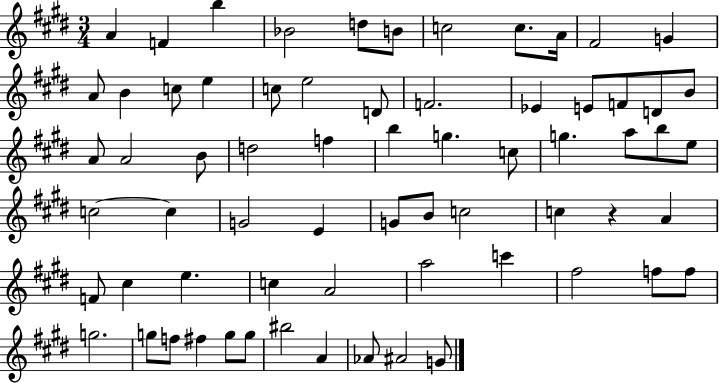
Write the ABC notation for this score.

X:1
T:
M:3/4
L:1/8
K:E
A2 =F2 b2 | _B4 =d =B | =c4 =c3/2 A/2 | F4 =G2 |
A B2 =c e2 | =c e4 =D | =F6 | _E2 =E =F =D B |
A A4 B | =d4 =f2 | b2 =g3 =c | =g3 a b e |
=c4- =c2 | =G4 E2 | =G B =c4 | =c2 z2 A2 |
=F c2 e3 | =c2 A4 | a4 =c'2 | f4 =f =f |
=g6 | =g =f ^f2 =g =g | ^b4 A2 | _A ^A4 =G |]